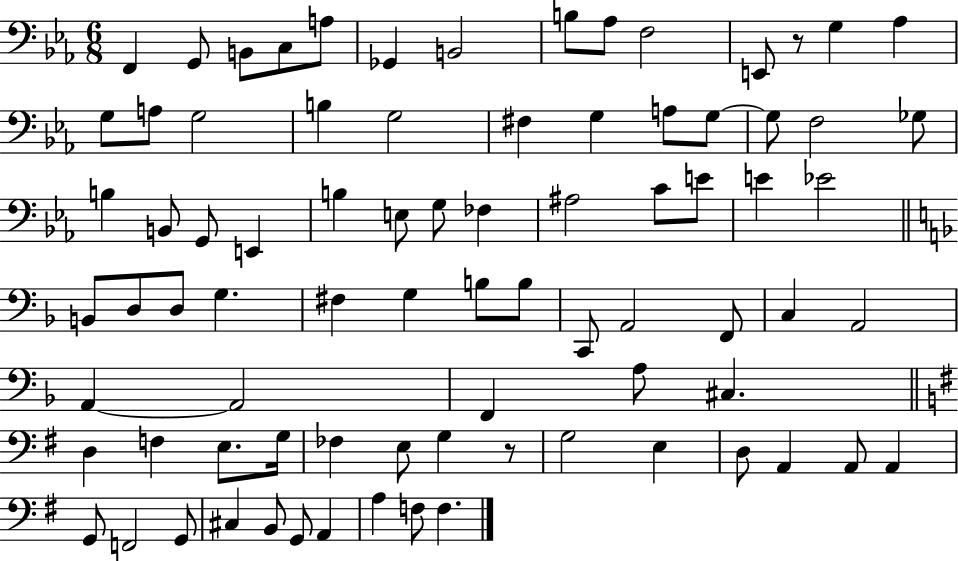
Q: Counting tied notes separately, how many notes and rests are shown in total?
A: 81